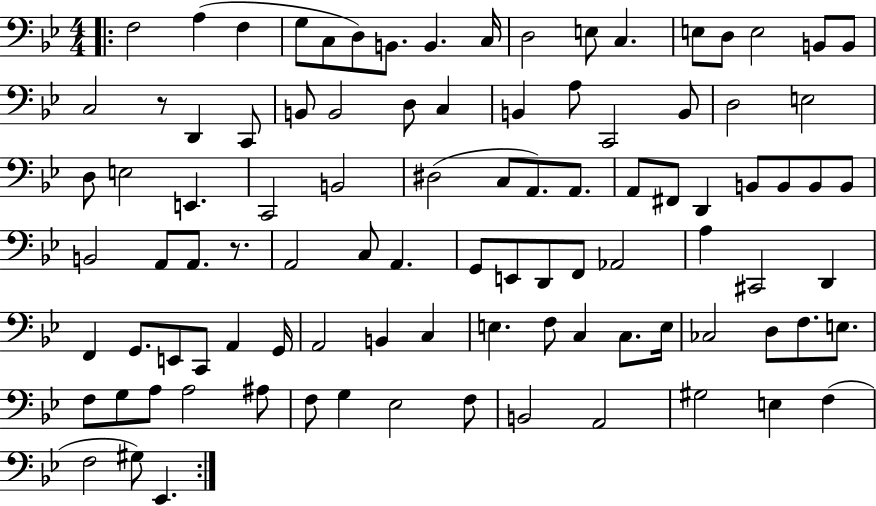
F3/h A3/q F3/q G3/e C3/e D3/e B2/e. B2/q. C3/s D3/h E3/e C3/q. E3/e D3/e E3/h B2/e B2/e C3/h R/e D2/q C2/e B2/e B2/h D3/e C3/q B2/q A3/e C2/h B2/e D3/h E3/h D3/e E3/h E2/q. C2/h B2/h D#3/h C3/e A2/e. A2/e. A2/e F#2/e D2/q B2/e B2/e B2/e B2/e B2/h A2/e A2/e. R/e. A2/h C3/e A2/q. G2/e E2/e D2/e F2/e Ab2/h A3/q C#2/h D2/q F2/q G2/e. E2/e C2/e A2/q G2/s A2/h B2/q C3/q E3/q. F3/e C3/q C3/e. E3/s Cb3/h D3/e F3/e. E3/e. F3/e G3/e A3/e A3/h A#3/e F3/e G3/q Eb3/h F3/e B2/h A2/h G#3/h E3/q F3/q F3/h G#3/e Eb2/q.